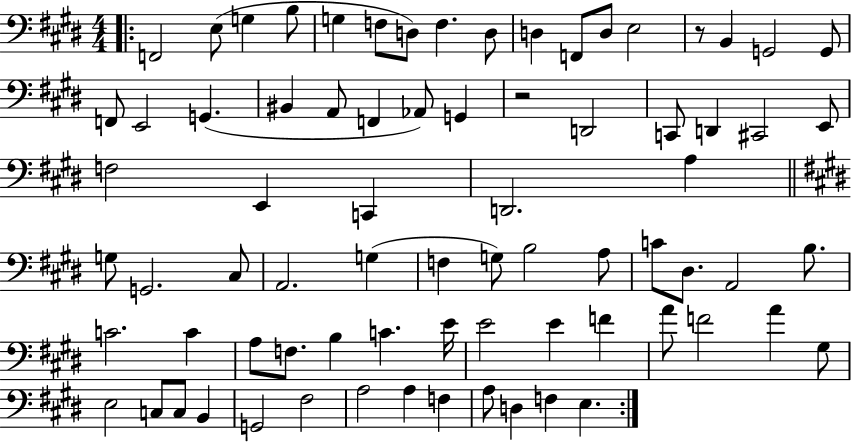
F2/h E3/e G3/q B3/e G3/q F3/e D3/e F3/q. D3/e D3/q F2/e D3/e E3/h R/e B2/q G2/h G2/e F2/e E2/h G2/q. B#2/q A2/e F2/q Ab2/e G2/q R/h D2/h C2/e D2/q C#2/h E2/e F3/h E2/q C2/q D2/h. A3/q G3/e G2/h. C#3/e A2/h. G3/q F3/q G3/e B3/h A3/e C4/e D#3/e. A2/h B3/e. C4/h. C4/q A3/e F3/e. B3/q C4/q. E4/s E4/h E4/q F4/q A4/e F4/h A4/q G#3/e E3/h C3/e C3/e B2/q G2/h F#3/h A3/h A3/q F3/q A3/e D3/q F3/q E3/q.